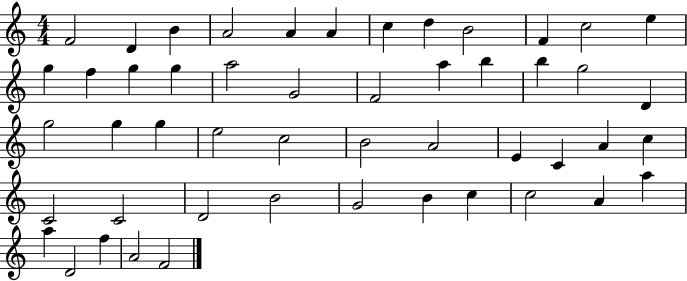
F4/h D4/q B4/q A4/h A4/q A4/q C5/q D5/q B4/h F4/q C5/h E5/q G5/q F5/q G5/q G5/q A5/h G4/h F4/h A5/q B5/q B5/q G5/h D4/q G5/h G5/q G5/q E5/h C5/h B4/h A4/h E4/q C4/q A4/q C5/q C4/h C4/h D4/h B4/h G4/h B4/q C5/q C5/h A4/q A5/q A5/q D4/h F5/q A4/h F4/h